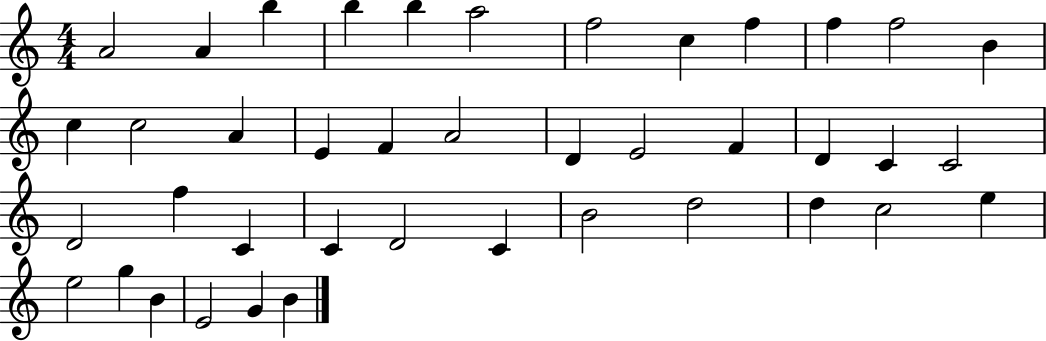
{
  \clef treble
  \numericTimeSignature
  \time 4/4
  \key c \major
  a'2 a'4 b''4 | b''4 b''4 a''2 | f''2 c''4 f''4 | f''4 f''2 b'4 | \break c''4 c''2 a'4 | e'4 f'4 a'2 | d'4 e'2 f'4 | d'4 c'4 c'2 | \break d'2 f''4 c'4 | c'4 d'2 c'4 | b'2 d''2 | d''4 c''2 e''4 | \break e''2 g''4 b'4 | e'2 g'4 b'4 | \bar "|."
}